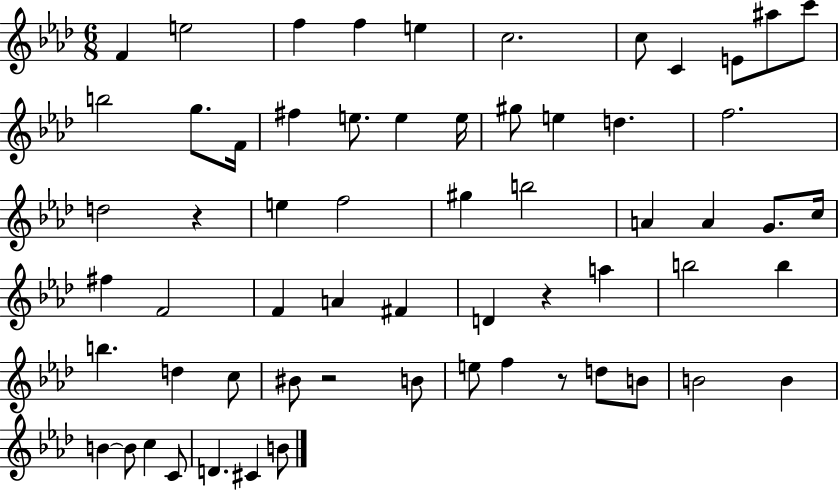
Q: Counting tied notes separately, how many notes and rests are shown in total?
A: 62